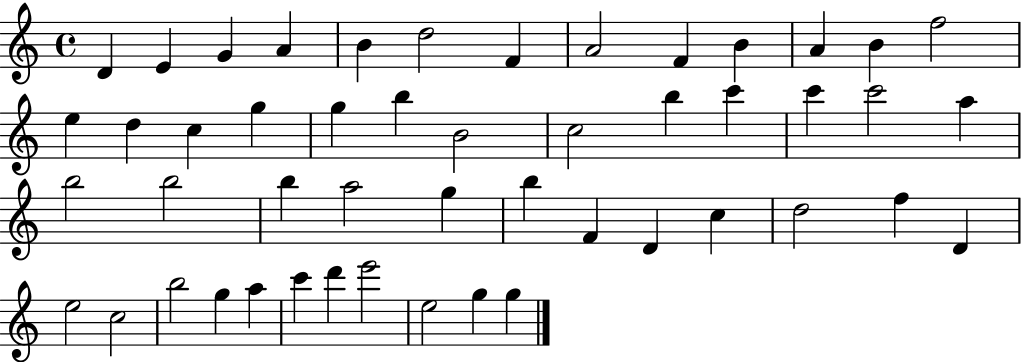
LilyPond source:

{
  \clef treble
  \time 4/4
  \defaultTimeSignature
  \key c \major
  d'4 e'4 g'4 a'4 | b'4 d''2 f'4 | a'2 f'4 b'4 | a'4 b'4 f''2 | \break e''4 d''4 c''4 g''4 | g''4 b''4 b'2 | c''2 b''4 c'''4 | c'''4 c'''2 a''4 | \break b''2 b''2 | b''4 a''2 g''4 | b''4 f'4 d'4 c''4 | d''2 f''4 d'4 | \break e''2 c''2 | b''2 g''4 a''4 | c'''4 d'''4 e'''2 | e''2 g''4 g''4 | \break \bar "|."
}